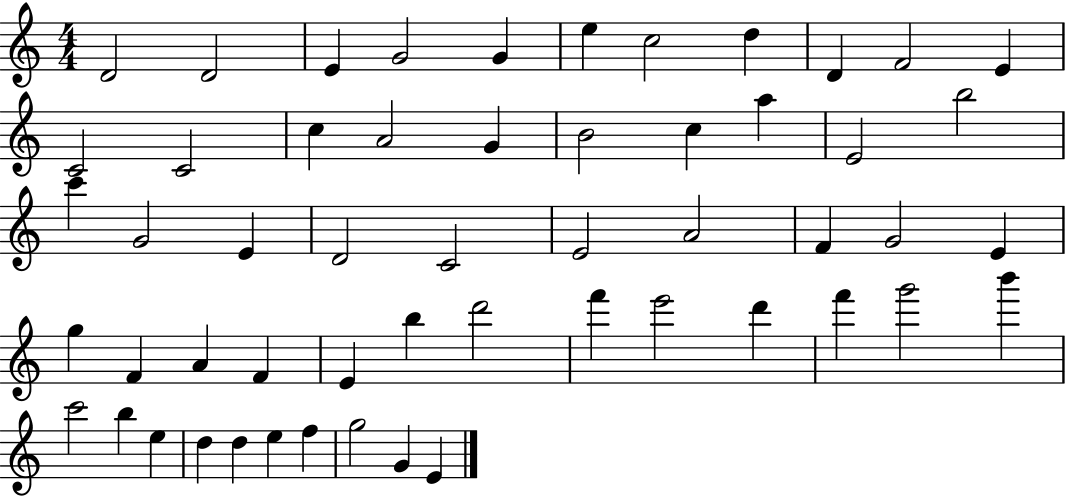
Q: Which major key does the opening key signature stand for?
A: C major